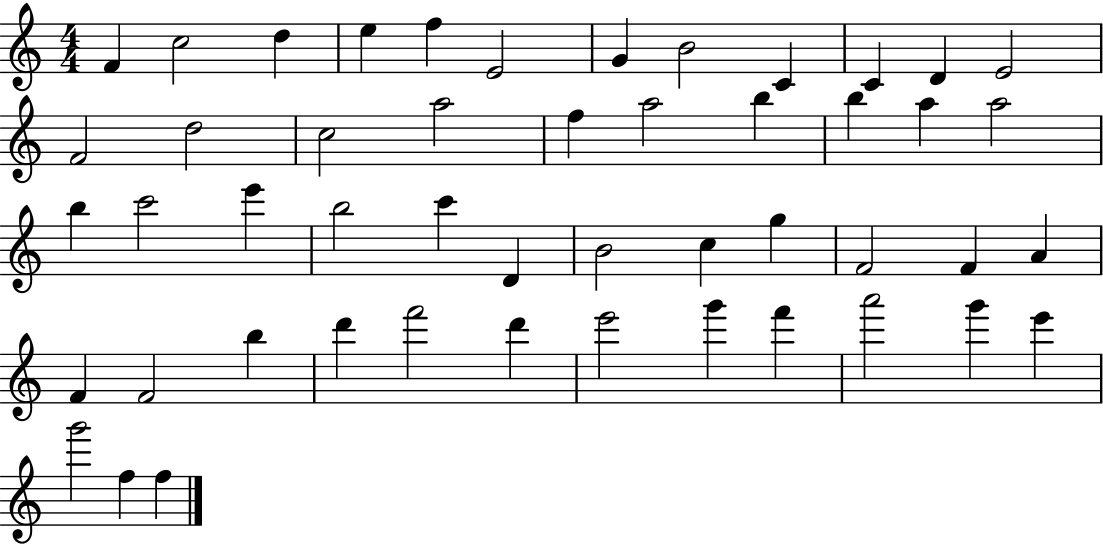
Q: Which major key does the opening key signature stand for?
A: C major